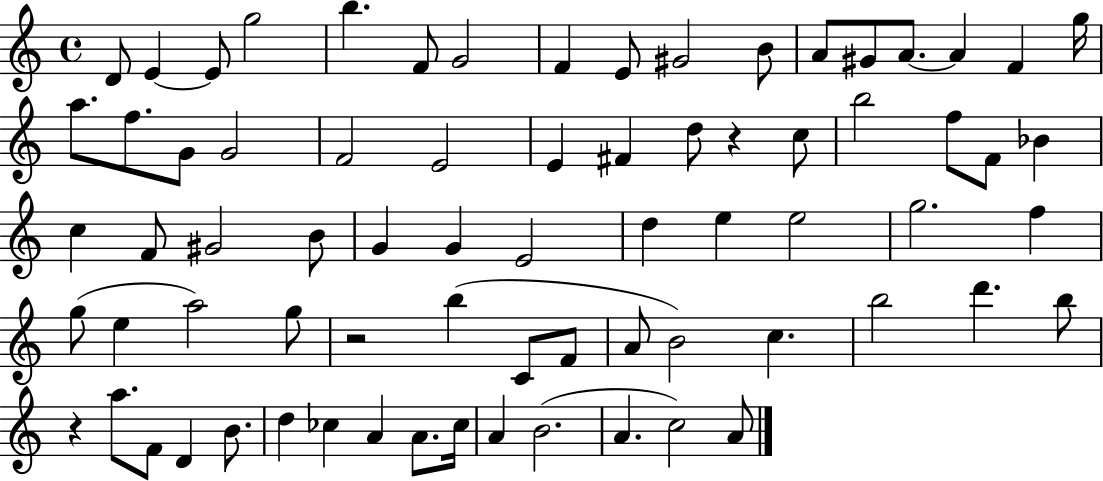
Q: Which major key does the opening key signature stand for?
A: C major